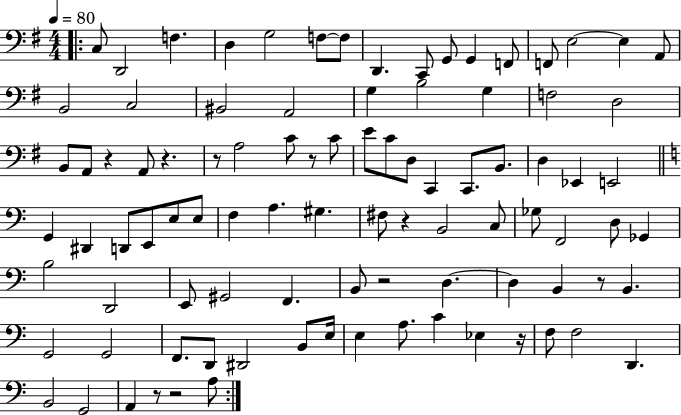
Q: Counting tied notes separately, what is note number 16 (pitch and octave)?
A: A2